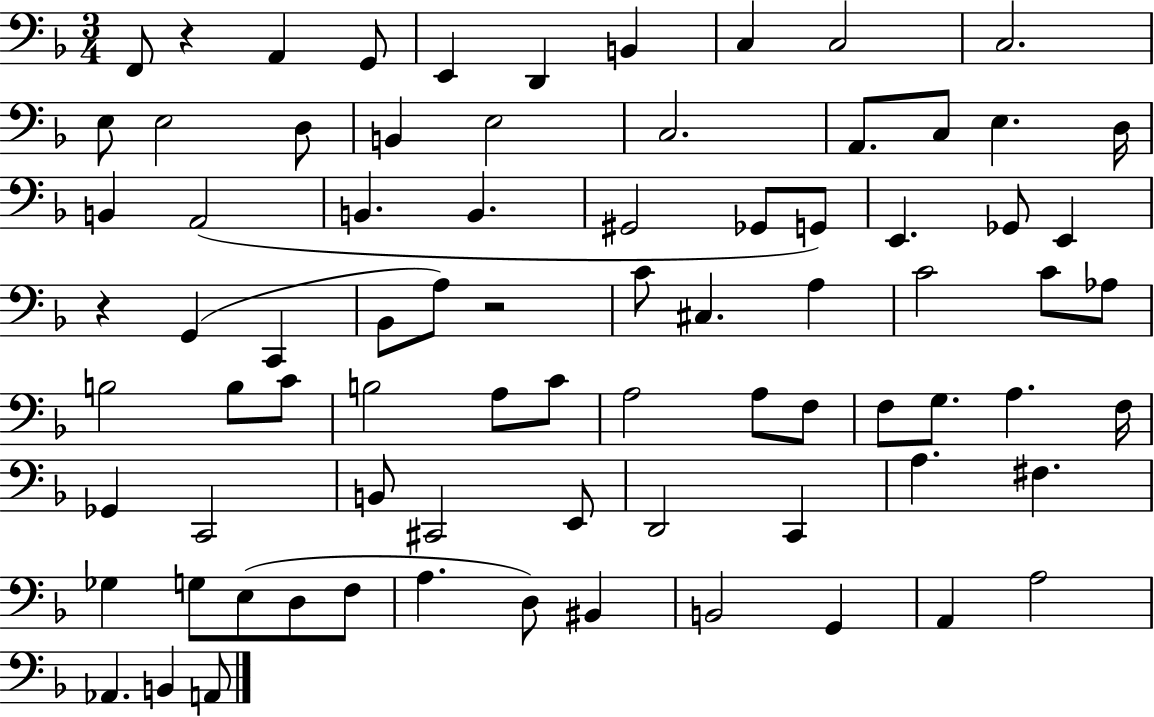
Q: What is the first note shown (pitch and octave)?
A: F2